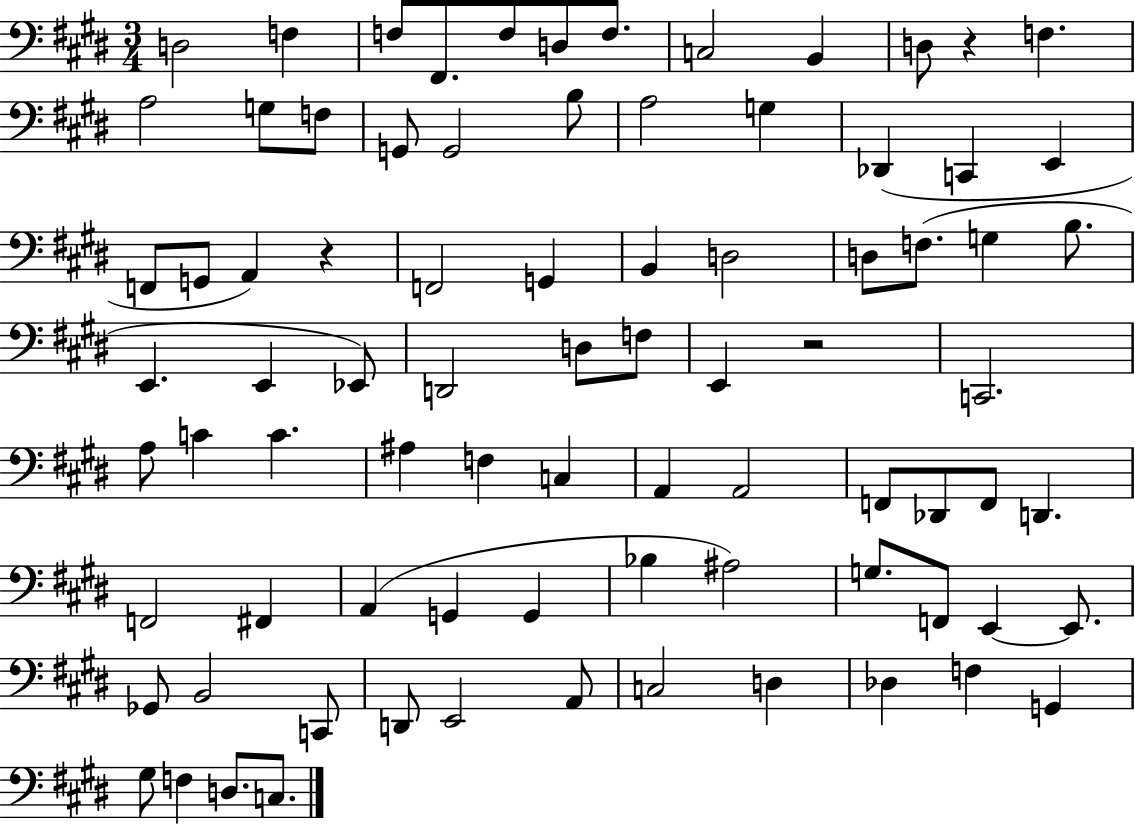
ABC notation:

X:1
T:
M:3/4
L:1/8
K:E clef=bass
=D,4 =F,2 | =F, ^F,,3/2 =F, =D, =F,3/2 | =C,4 B,,2 | =D, z2 =F,3 |
A,4 =G, =F, | =G,, =G,,4 B, | A,4 =G,2 | (_D,,2 =C,,2 E,,2 |
=F,, =G,, A,,2) z2 | =F,,4 =G,,2 | B,,2 =D,4 | =D, (=F,3/2 =G,2 B,3/2 |
E,,3 E,,2 _E,,) | =D,,4 =D, =F, | E,,2 z4 | =C,,6 |
A, =C2 =C3 | ^A,2 =F,2 =C,2 | A,,2 A,,4 | =F,, _D,, =F,, =D,,3 |
=F,,4 ^F,,2 | (A,,2 =G,,2 =G,,2 | _B,2 ^A,4) | =G,3/2 =F,, E,,2- E,,3/2 |
_G,, B,,4 =C,, | =D,, E,,4 A,, | =C,4 =D,2 | _D,2 =F,2 =G,,2 |
G, =F,2 =D,3/2 =C,3/2 |]